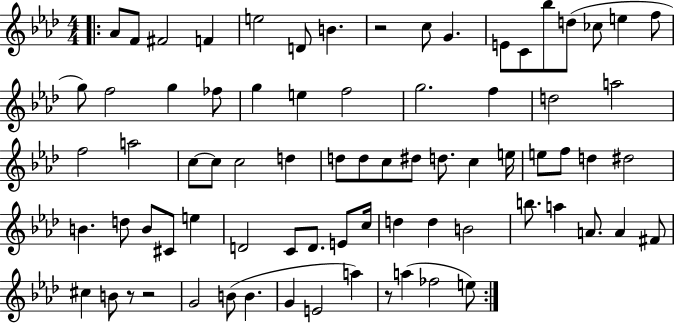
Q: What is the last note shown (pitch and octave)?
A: E5